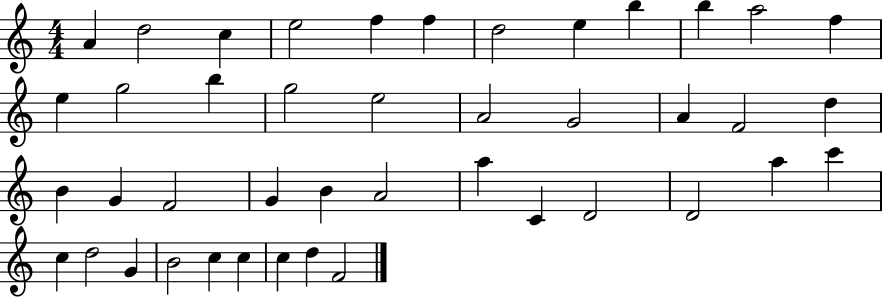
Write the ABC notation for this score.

X:1
T:
M:4/4
L:1/8
K:C
A2 d4 c2 | e4 f2 f2 | d4 e2 b2 | b2 a4 f2 |
e2 g4 b2 | g4 e4 | A4 G4 | A2 F4 d2 |
B2 G2 F4 | G2 B2 A4 | a2 C2 D4 | D4 a2 c'2 |
c2 d4 G2 | B4 c2 c2 | c2 d2 F4 |]